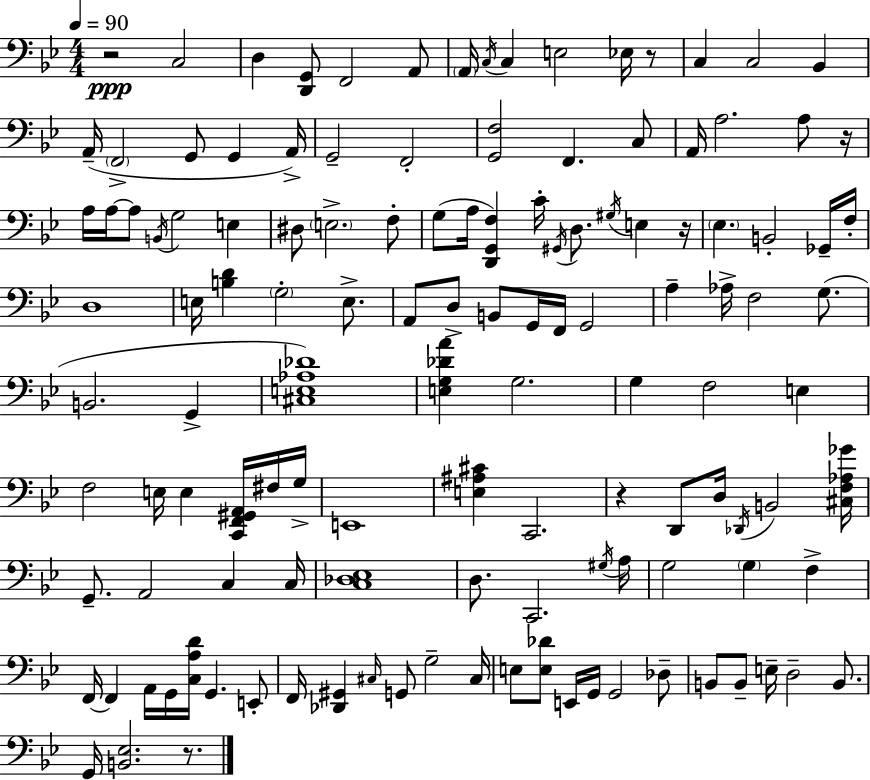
X:1
T:
M:4/4
L:1/8
Q:1/4=90
K:Gm clef=bass
!ppp!z4 C,4 | D,2 [D,,G,,] F,,4 A,, | A,,/2 {/C,/2} C,2 =E,4 _E,/2 z | C,2 C,4 B,,2 |
(!tenuto!A,,/2 !accent!F,,4 G,, G,,2 !accent!A,,/2) | !tenuto!G,,4 .F,,4 | [G,,F,]4 F,,3 C, | A,,/2 A,6 A, z/2 |
A,/2 A,/2- A, {/=B,,/2} G,4 =E,2 | ^D, !accent!=E,6 .F, | (G, A,/2 [D,,G,,F,]2) .C/2 {/^G,,/2} D,3/2 {/^G,/2} =E,2 z/2 | E,3 .=B,,4 !tenuto!_G,,/2 .F,/2 |
D,8 | =E,/2 [=B,D]2 .G,4 !accent!=E,3/2 | A,, !accent!D, =B,, G,,/2 F,,/2 G,,4 | !tenuto!A,2 !accent!_A,/2 F,4 (G,3/2 |
=B,,6 !accent!G,,2 | [^C,=E,_A,_D]8) | [=E,G,_DA]2 G,6 | G,2 F,4 =E,2 |
F,4 =E,/2 =E,2 [C,,F,,^G,,A,,]/2 ^F,/2 !accent!=G,/2 | =E,,8 | [=E,^A,^C]2 =C,,6 | z2 D,, D,/2 {/_D,,/2} =B,,4 [^C,F,_A,_G]/2 |
!tenuto!G,,3/2 A,,4 C,2 C,/2 | [C,_D,E,]8 | D,3/2 C,,6 {/^G,/2} A,/2 | G,4 G,2 !accent!F,2 |
F,,/2- F,,2 A,,/2 G,,/2 [C,A,D]/2 G,,3 .=E,, | F,,/2 [_D,,^G,,]2 {^C,/2} =G,, !tenuto!=G,4 ^C,/2 | =E, [=E,_D] =E,,/2 G,,/2 G,,4 !tenuto!_D, | =B,, !tenuto!=B,, !tenuto!=E,/2 !tenuto!D,4 =B,,3/2 |
G,,/2 [=B,,E,]6 z3/2 |]